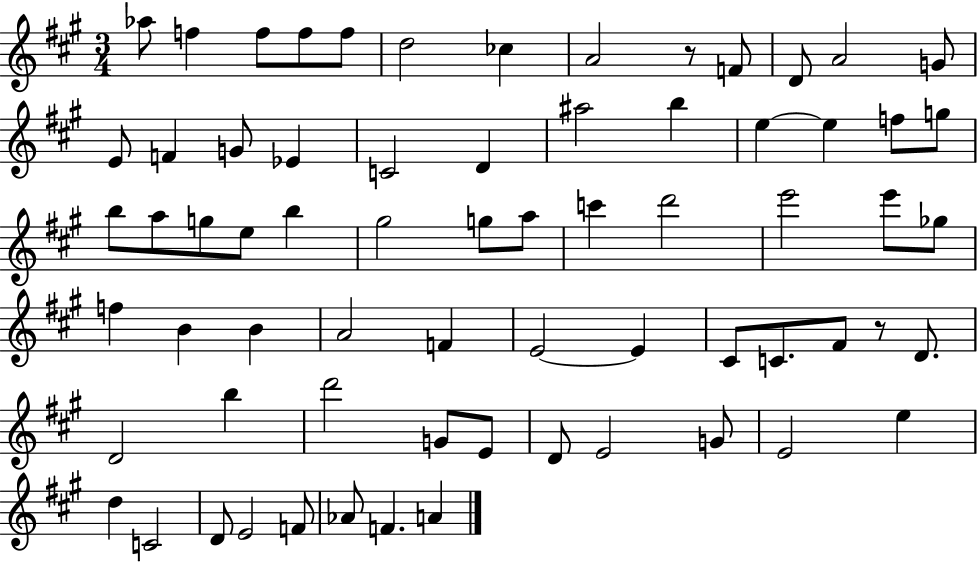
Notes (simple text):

Ab5/e F5/q F5/e F5/e F5/e D5/h Cb5/q A4/h R/e F4/e D4/e A4/h G4/e E4/e F4/q G4/e Eb4/q C4/h D4/q A#5/h B5/q E5/q E5/q F5/e G5/e B5/e A5/e G5/e E5/e B5/q G#5/h G5/e A5/e C6/q D6/h E6/h E6/e Gb5/e F5/q B4/q B4/q A4/h F4/q E4/h E4/q C#4/e C4/e. F#4/e R/e D4/e. D4/h B5/q D6/h G4/e E4/e D4/e E4/h G4/e E4/h E5/q D5/q C4/h D4/e E4/h F4/e Ab4/e F4/q. A4/q